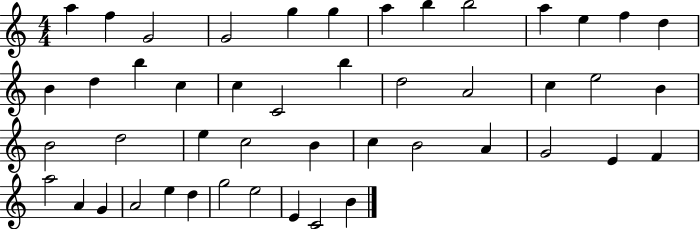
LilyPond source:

{
  \clef treble
  \numericTimeSignature
  \time 4/4
  \key c \major
  a''4 f''4 g'2 | g'2 g''4 g''4 | a''4 b''4 b''2 | a''4 e''4 f''4 d''4 | \break b'4 d''4 b''4 c''4 | c''4 c'2 b''4 | d''2 a'2 | c''4 e''2 b'4 | \break b'2 d''2 | e''4 c''2 b'4 | c''4 b'2 a'4 | g'2 e'4 f'4 | \break a''2 a'4 g'4 | a'2 e''4 d''4 | g''2 e''2 | e'4 c'2 b'4 | \break \bar "|."
}